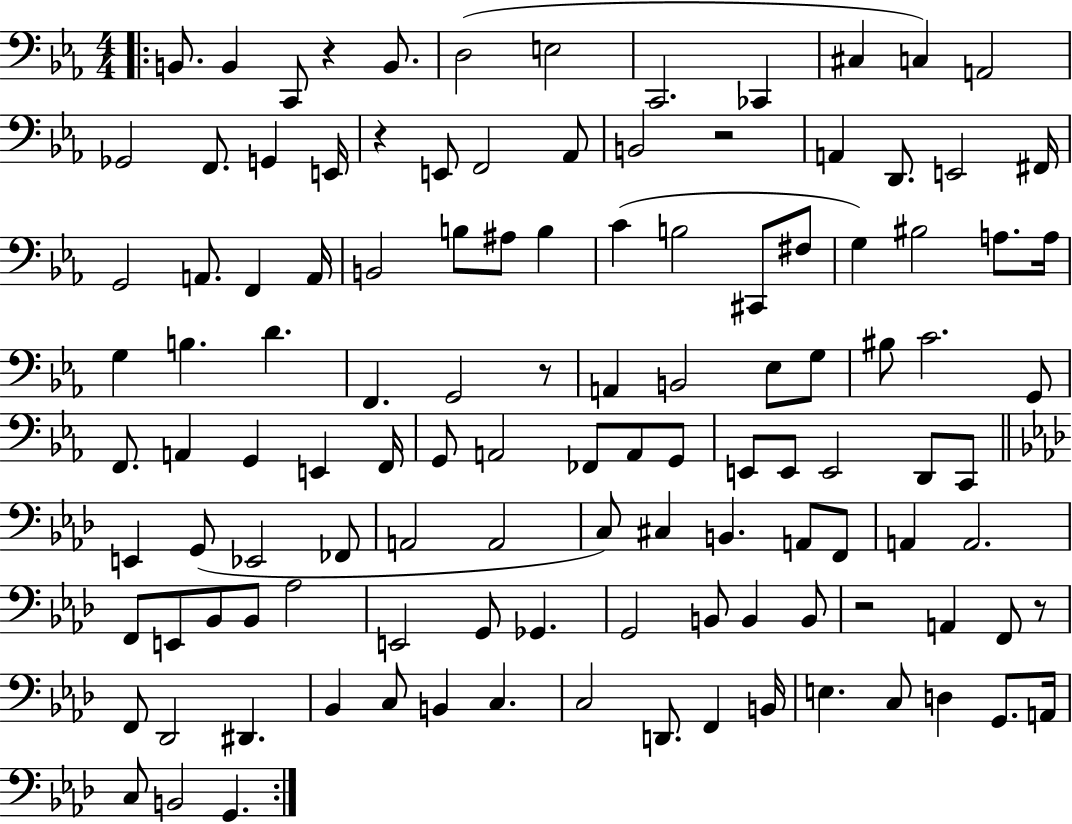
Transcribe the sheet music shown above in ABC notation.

X:1
T:
M:4/4
L:1/8
K:Eb clef=bass
|: =B,,3/2 =B,,2 C,, z2 =B,,3/2 | (D,4 =E,4 | C,,6 _C,,2 | ^C,2 =C,2) =A,,4 |
_G,,4 F,,3/2 =G,,2 =E,,/2 | z2 =E,, F,,4 A,, | =B,,4 z4 | =A,,2 D,,3/2 =E,,4 ^F,,/2 |
G,,4 =A,,3/2 F,,2 =A,,/2 | =B,,4 =B, ^A, =B,2 | (C2 =B,4 ^C,, ^F, | G,2) ^B,4 =A,3/2 =A,/2 |
G,2 =B,3 D3 | F,,3 G,,4 z | =A,,2 =B,,4 E, G, | ^B, C6 G,, |
F,,3/2 =A,,2 G,,2 =E,,2 F,,/2 | G,, =A,,4 _F,, =A,, G,, | =E,, =E,, =E,,4 D,, C,, ||
K:Ab clef=bass
=E,,2 (G,, _E,,4 _F,, | =A,,4 =A,,4 | C,) ^C,2 =B,,3 =A,, F,, | =A,,2 =A,,6 |
F,, =E,, B,, B,, A,4 | =E,,4 G,, _G,,3 | G,,4 =B,, =B,,2 =B,, | z4 =A,,2 F,, z |
F,, D,,4 ^D,,3 | B,,2 C, =B,,2 C,3 | C,4 =D,,3/2 F,,2 =B,,/2 | =E,3 C, =D,2 G,,3/2 =A,,/2 |
C, =B,,4 G,,3 :|